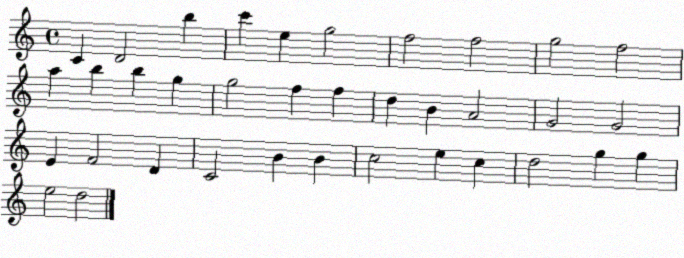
X:1
T:
M:C
L:1/8
K:C
C2 D4 b2 | c'2 e2 g4 | f4 f4 | g4 f4 |
a2 b2 b2 g2 | g4 f2 f2 | d2 B2 A4 | G4 G4 |
E2 F4 D2 | C4 B2 B2 | c4 e2 c2 | d4 g2 g2 |
e4 d4 |]